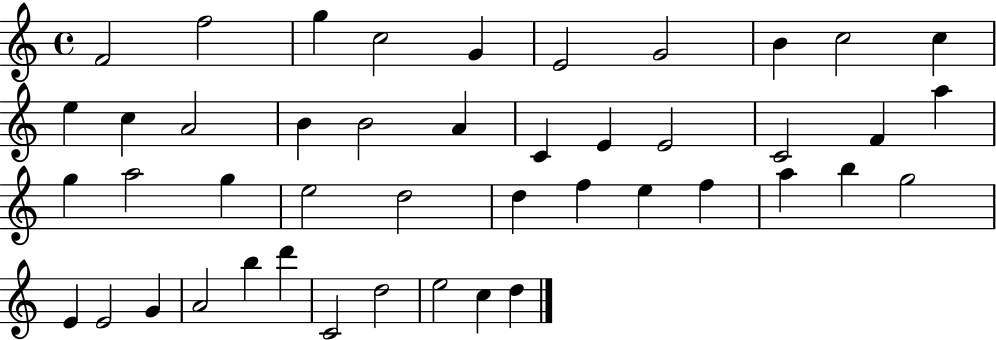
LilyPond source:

{
  \clef treble
  \time 4/4
  \defaultTimeSignature
  \key c \major
  f'2 f''2 | g''4 c''2 g'4 | e'2 g'2 | b'4 c''2 c''4 | \break e''4 c''4 a'2 | b'4 b'2 a'4 | c'4 e'4 e'2 | c'2 f'4 a''4 | \break g''4 a''2 g''4 | e''2 d''2 | d''4 f''4 e''4 f''4 | a''4 b''4 g''2 | \break e'4 e'2 g'4 | a'2 b''4 d'''4 | c'2 d''2 | e''2 c''4 d''4 | \break \bar "|."
}